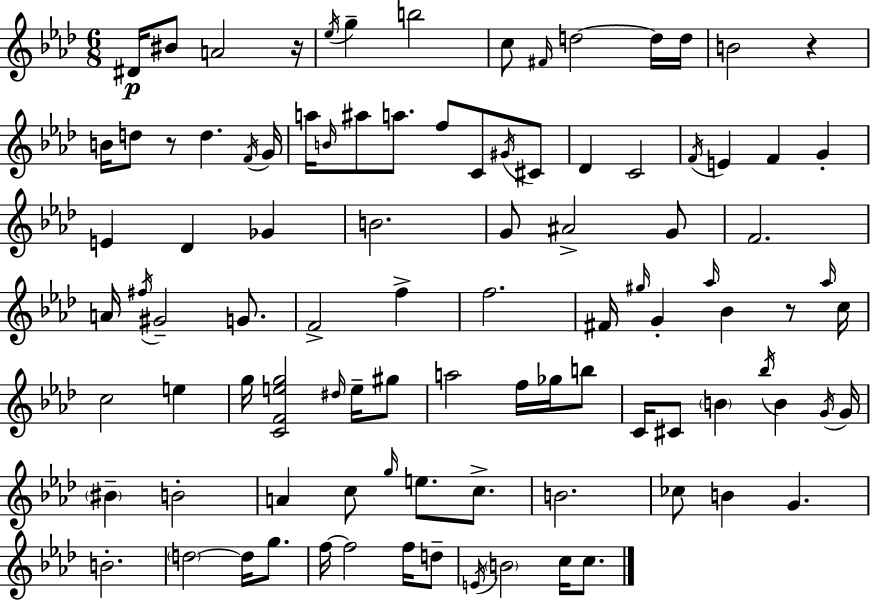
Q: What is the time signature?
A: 6/8